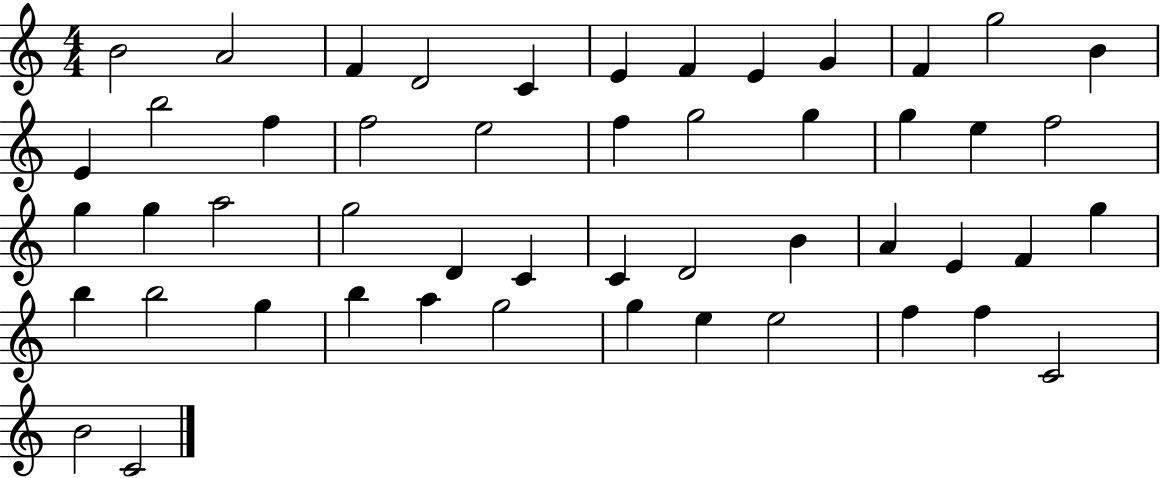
B4/h A4/h F4/q D4/h C4/q E4/q F4/q E4/q G4/q F4/q G5/h B4/q E4/q B5/h F5/q F5/h E5/h F5/q G5/h G5/q G5/q E5/q F5/h G5/q G5/q A5/h G5/h D4/q C4/q C4/q D4/h B4/q A4/q E4/q F4/q G5/q B5/q B5/h G5/q B5/q A5/q G5/h G5/q E5/q E5/h F5/q F5/q C4/h B4/h C4/h